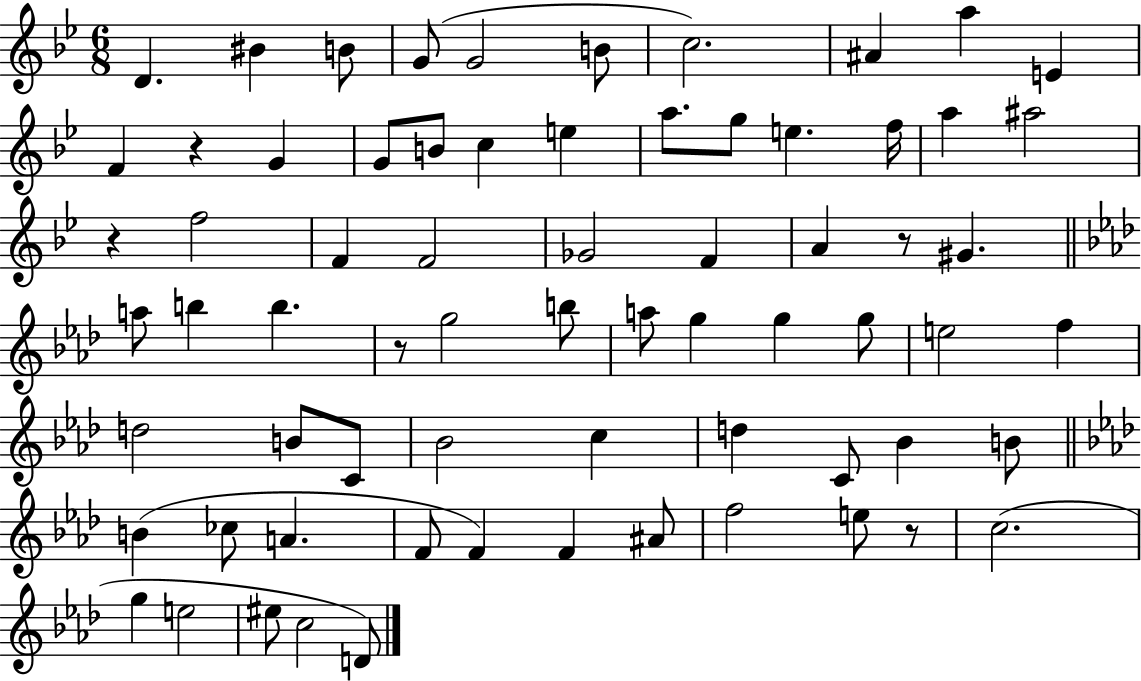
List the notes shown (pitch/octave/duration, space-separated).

D4/q. B#4/q B4/e G4/e G4/h B4/e C5/h. A#4/q A5/q E4/q F4/q R/q G4/q G4/e B4/e C5/q E5/q A5/e. G5/e E5/q. F5/s A5/q A#5/h R/q F5/h F4/q F4/h Gb4/h F4/q A4/q R/e G#4/q. A5/e B5/q B5/q. R/e G5/h B5/e A5/e G5/q G5/q G5/e E5/h F5/q D5/h B4/e C4/e Bb4/h C5/q D5/q C4/e Bb4/q B4/e B4/q Cb5/e A4/q. F4/e F4/q F4/q A#4/e F5/h E5/e R/e C5/h. G5/q E5/h E#5/e C5/h D4/e